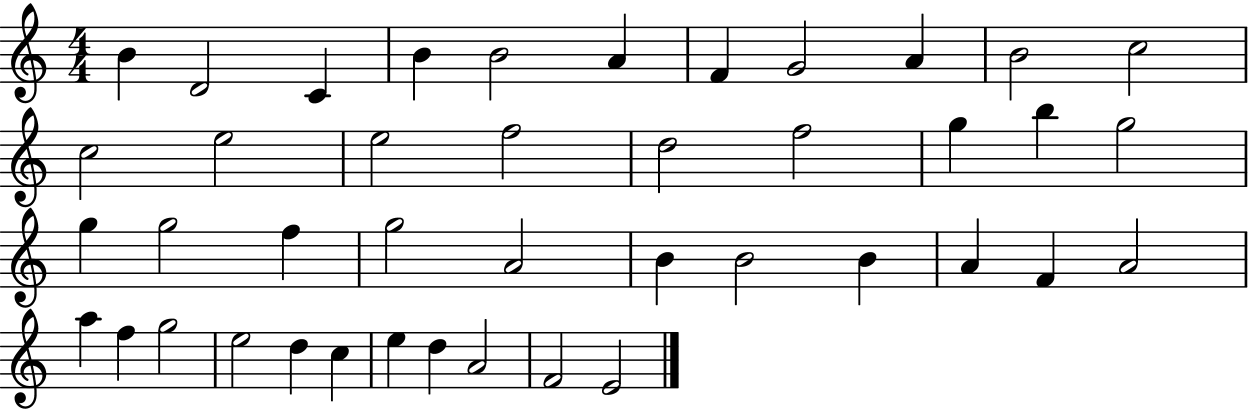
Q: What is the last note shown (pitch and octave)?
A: E4